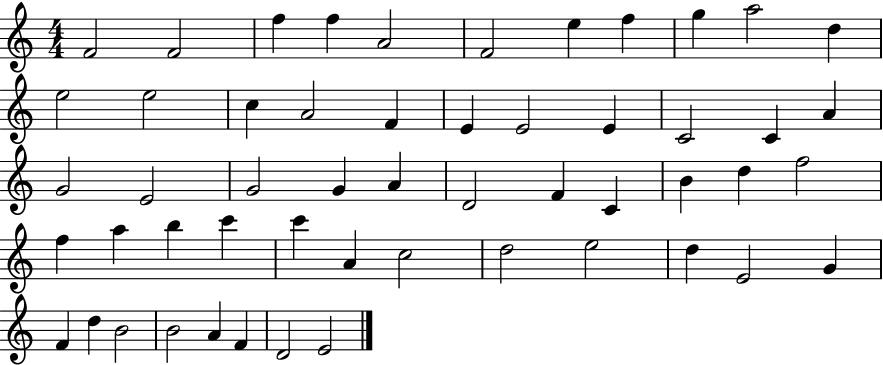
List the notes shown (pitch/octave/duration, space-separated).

F4/h F4/h F5/q F5/q A4/h F4/h E5/q F5/q G5/q A5/h D5/q E5/h E5/h C5/q A4/h F4/q E4/q E4/h E4/q C4/h C4/q A4/q G4/h E4/h G4/h G4/q A4/q D4/h F4/q C4/q B4/q D5/q F5/h F5/q A5/q B5/q C6/q C6/q A4/q C5/h D5/h E5/h D5/q E4/h G4/q F4/q D5/q B4/h B4/h A4/q F4/q D4/h E4/h